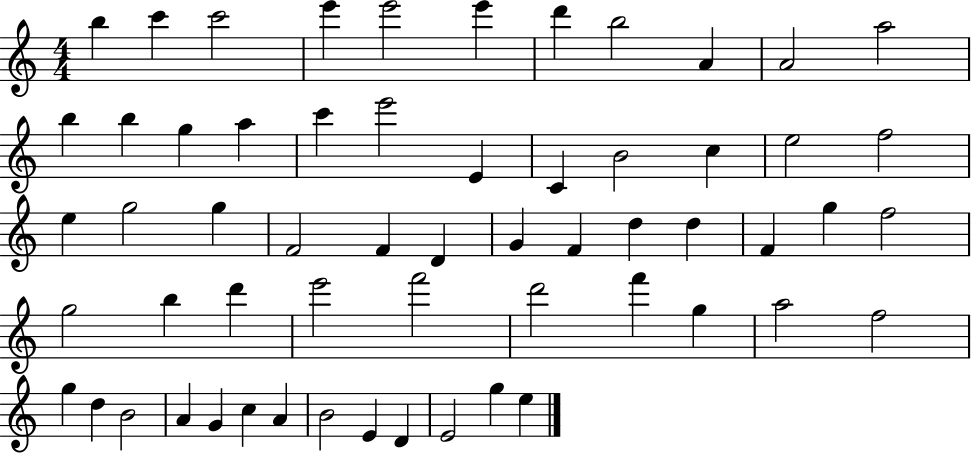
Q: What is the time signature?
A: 4/4